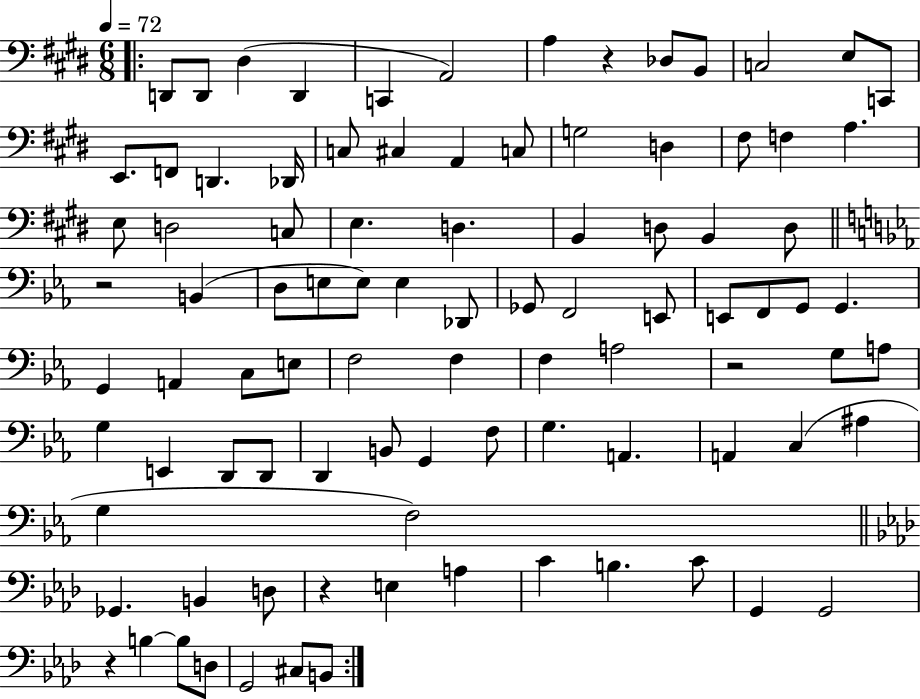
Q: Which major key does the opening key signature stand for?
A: E major